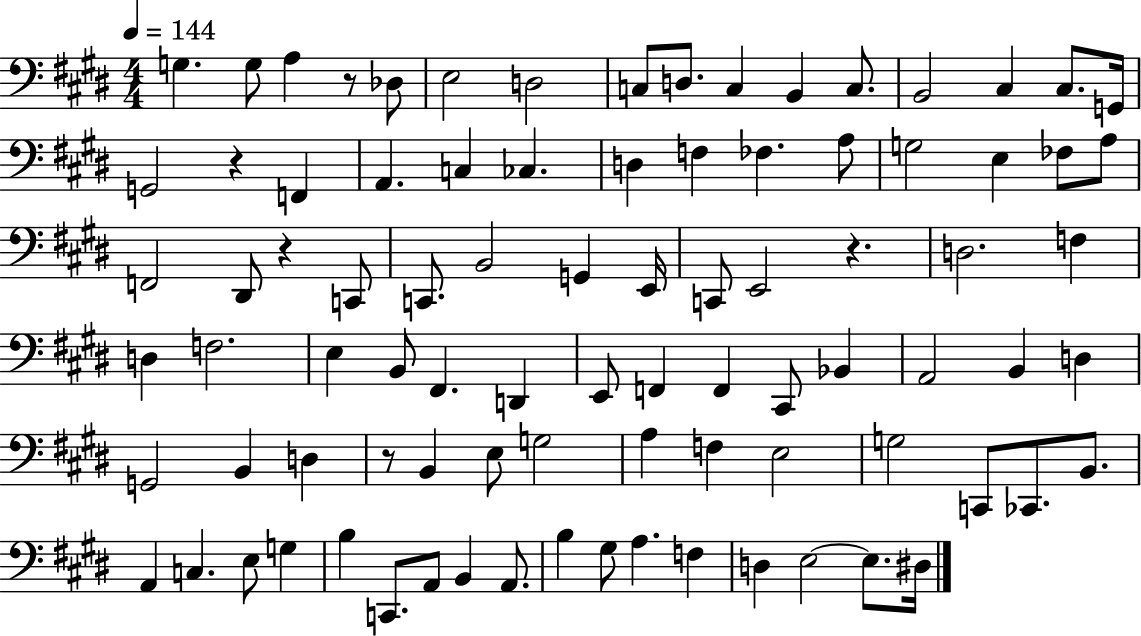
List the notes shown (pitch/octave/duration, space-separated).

G3/q. G3/e A3/q R/e Db3/e E3/h D3/h C3/e D3/e. C3/q B2/q C3/e. B2/h C#3/q C#3/e. G2/s G2/h R/q F2/q A2/q. C3/q Cb3/q. D3/q F3/q Fb3/q. A3/e G3/h E3/q Fb3/e A3/e F2/h D#2/e R/q C2/e C2/e. B2/h G2/q E2/s C2/e E2/h R/q. D3/h. F3/q D3/q F3/h. E3/q B2/e F#2/q. D2/q E2/e F2/q F2/q C#2/e Bb2/q A2/h B2/q D3/q G2/h B2/q D3/q R/e B2/q E3/e G3/h A3/q F3/q E3/h G3/h C2/e Cb2/e. B2/e. A2/q C3/q. E3/e G3/q B3/q C2/e. A2/e B2/q A2/e. B3/q G#3/e A3/q. F3/q D3/q E3/h E3/e. D#3/s